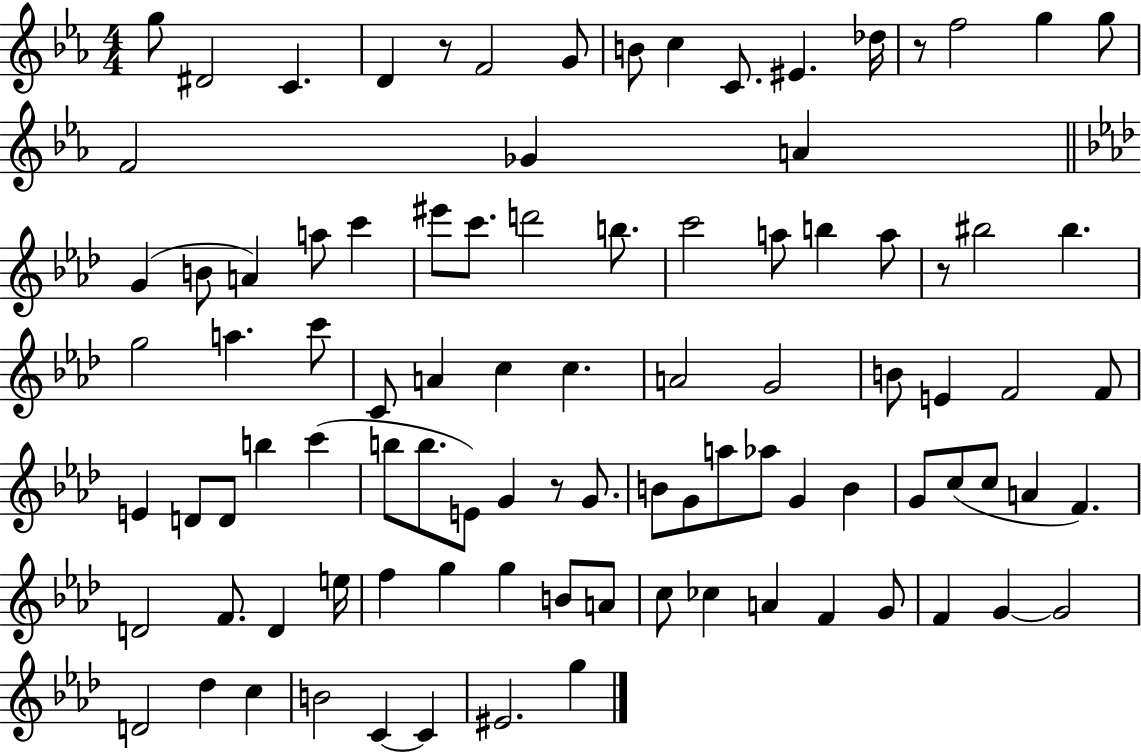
X:1
T:
M:4/4
L:1/8
K:Eb
g ^D4 C3 | D2 z F4 G | =B c2 C3/2 ^E3 _d/2 | z f4 g2 g |
F4 _G2 =A2 ||
K:Ab
(G2 =B =A2) =a c'2 | ^e' c'3/2 =d'4 =b3/2 | c'4 =a =b2 =a | z ^b4 ^b3 |
g4 =a3 c' | C =A2 c2 c3 | =A4 G4 | =B =E2 F4 F |
=E2 =D =D =b2 (c'2 | =b =b3/2 =E) G2 z G3/2 | =B G =a _a G2 =B2 | G (c c =A2 F3) |
=D4 F3/2 =D2 =e/2 | f2 g2 g2 =B =A | c _c2 =A2 F2 G | F2 G2- G4 |
=D4 _d2 c2 | =B4 C2- C2 | ^E6 g2 |]